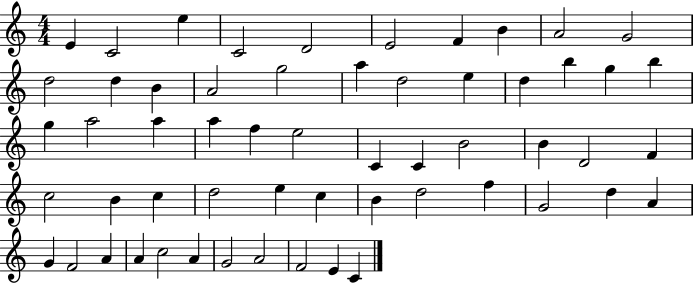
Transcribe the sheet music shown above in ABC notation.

X:1
T:
M:4/4
L:1/8
K:C
E2 C4 e2 | C4 D4 | E4 F2 B2 | A4 G4 |
d4 d2 B2 | A4 g4 | a2 d4 e2 | d2 b2 g2 b2 |
g2 a4 a2 | a2 f2 e4 | C2 C2 B4 | B2 D4 F2 |
c4 B2 c2 | d4 e2 c2 | B2 d4 f2 | G4 d2 A2 |
G2 F4 A2 | A2 c4 A2 | G4 A4 | F4 E2 C2 |]